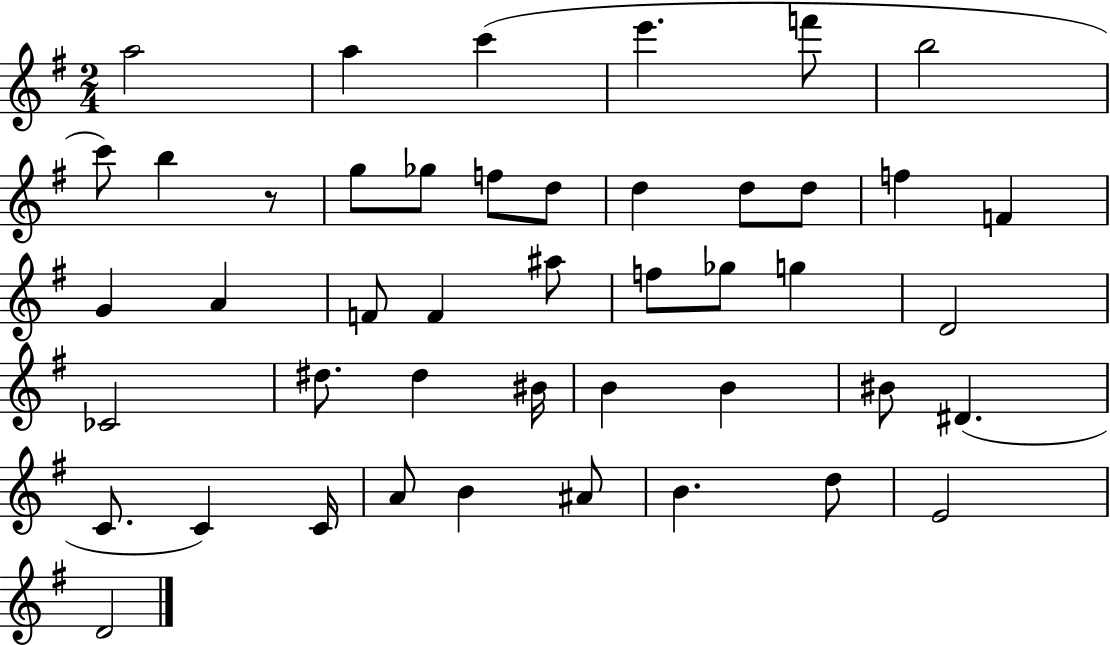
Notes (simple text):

A5/h A5/q C6/q E6/q. F6/e B5/h C6/e B5/q R/e G5/e Gb5/e F5/e D5/e D5/q D5/e D5/e F5/q F4/q G4/q A4/q F4/e F4/q A#5/e F5/e Gb5/e G5/q D4/h Cb4/h D#5/e. D#5/q B#4/s B4/q B4/q B#4/e D#4/q. C4/e. C4/q C4/s A4/e B4/q A#4/e B4/q. D5/e E4/h D4/h